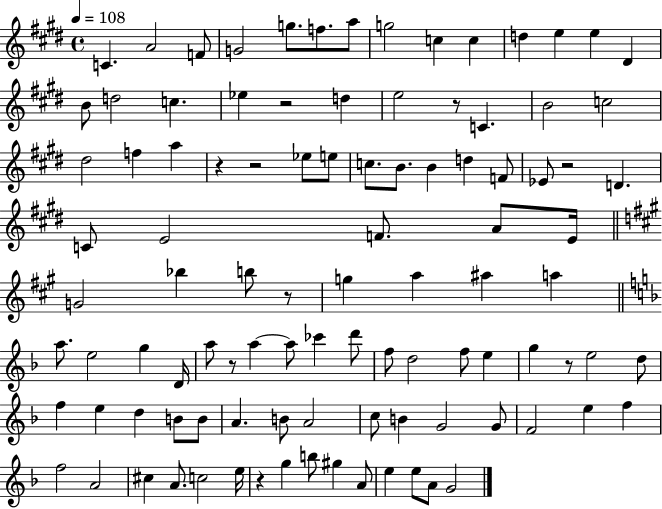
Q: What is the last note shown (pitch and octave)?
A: G4